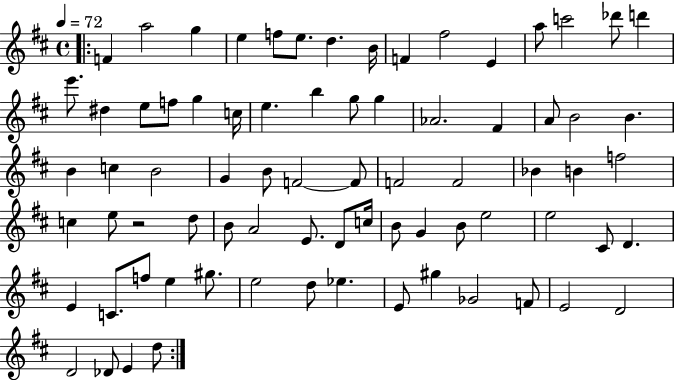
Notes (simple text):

F4/q A5/h G5/q E5/q F5/e E5/e. D5/q. B4/s F4/q F#5/h E4/q A5/e C6/h Db6/e D6/q E6/e. D#5/q E5/e F5/e G5/q C5/s E5/q. B5/q G5/e G5/q Ab4/h. F#4/q A4/e B4/h B4/q. B4/q C5/q B4/h G4/q B4/e F4/h F4/e F4/h F4/h Bb4/q B4/q F5/h C5/q E5/e R/h D5/e B4/e A4/h E4/e. D4/e C5/s B4/e G4/q B4/e E5/h E5/h C#4/e D4/q. E4/q C4/e. F5/e E5/q G#5/e. E5/h D5/e Eb5/q. E4/e G#5/q Gb4/h F4/e E4/h D4/h D4/h Db4/e E4/q D5/e